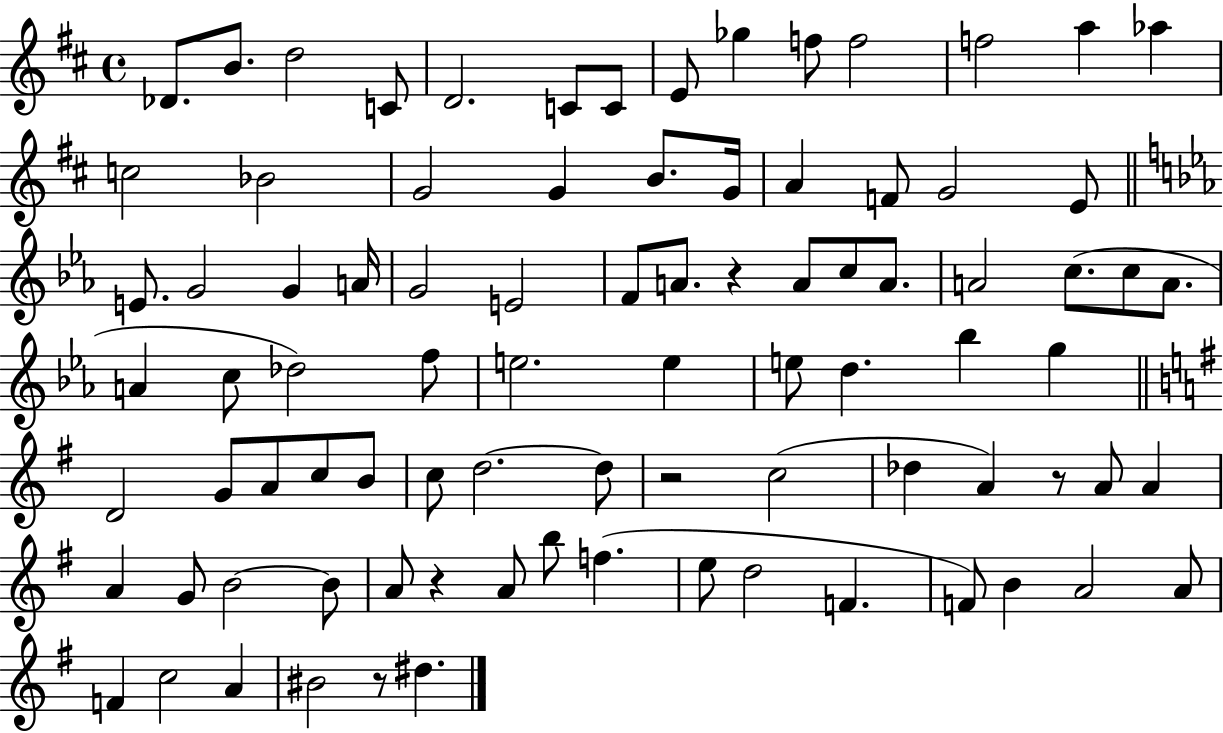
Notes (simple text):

Db4/e. B4/e. D5/h C4/e D4/h. C4/e C4/e E4/e Gb5/q F5/e F5/h F5/h A5/q Ab5/q C5/h Bb4/h G4/h G4/q B4/e. G4/s A4/q F4/e G4/h E4/e E4/e. G4/h G4/q A4/s G4/h E4/h F4/e A4/e. R/q A4/e C5/e A4/e. A4/h C5/e. C5/e A4/e. A4/q C5/e Db5/h F5/e E5/h. E5/q E5/e D5/q. Bb5/q G5/q D4/h G4/e A4/e C5/e B4/e C5/e D5/h. D5/e R/h C5/h Db5/q A4/q R/e A4/e A4/q A4/q G4/e B4/h B4/e A4/e R/q A4/e B5/e F5/q. E5/e D5/h F4/q. F4/e B4/q A4/h A4/e F4/q C5/h A4/q B#4/h R/e D#5/q.